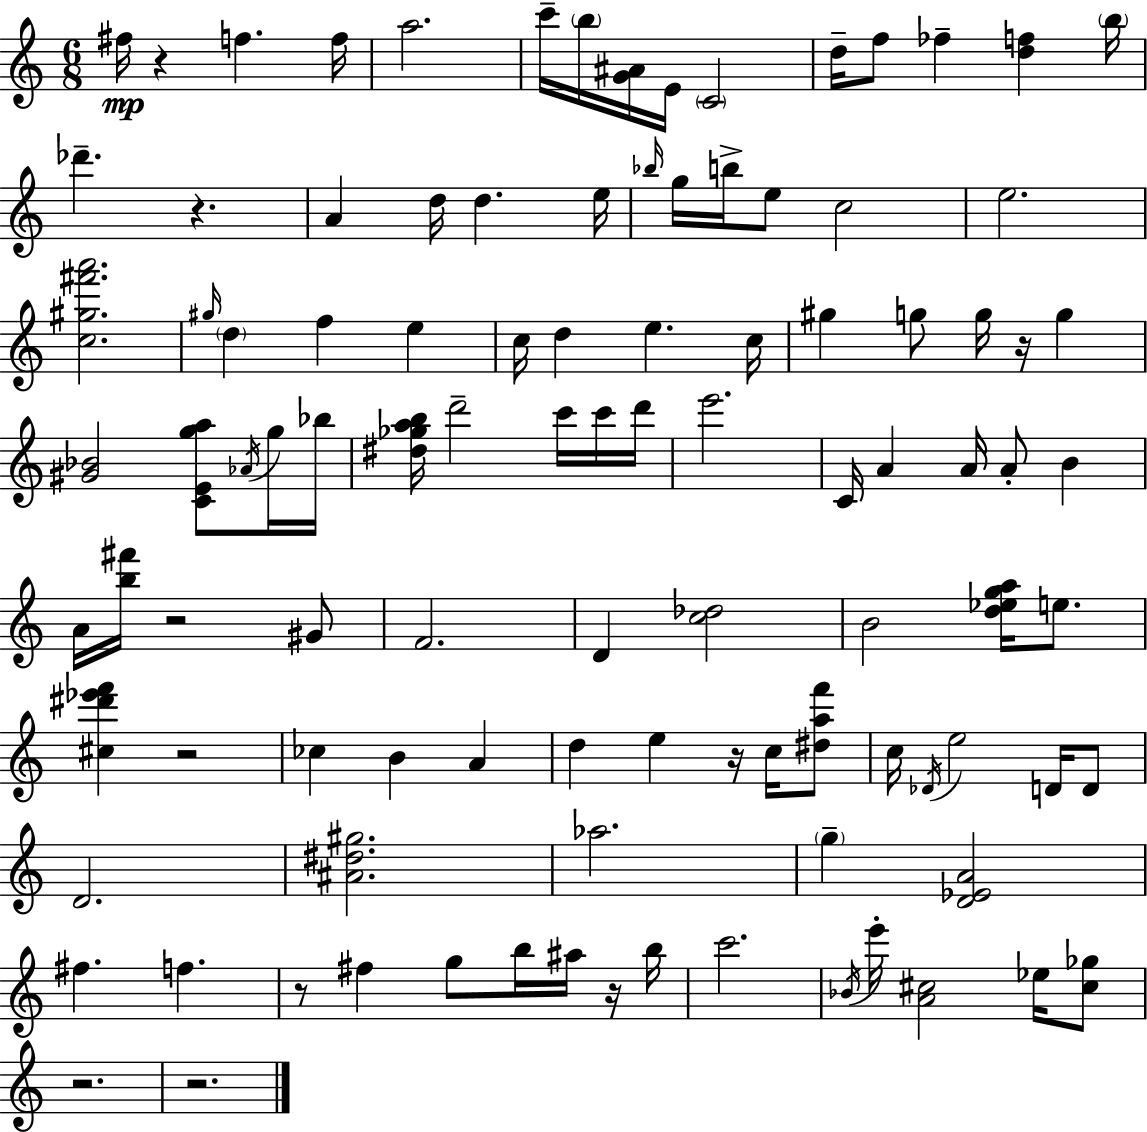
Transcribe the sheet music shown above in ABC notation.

X:1
T:
M:6/8
L:1/8
K:C
!mp!^f/2 z2 =f3 =f/2 | a6 | !tenuto!c'/2 b/2 [G^A]/2 E/2 C4 | !tenuto!d/2 f !tenuto!_f2 [d=f]2 b/2 |
!tenuto!_d'3 z3 | A2 d/2 d3 e/2 | {_b/2} g/2 !accent!=b/2 e c4 | e6 |
[c^g^f'a']6 | {^g/2} d2 f2 e2 | c/2 d2 e3 c/2 | ^g2 =g =g/2 z/2 =g2 |
[^G_B]4 [CE=ga] {/_A/2} =g/2 _b/2 | [^d_gab]/2 !tenuto!=d'4 c'/2 c'/2 =d'/2 | e'6 | C/2 A2 A/2 .A B2 |
A/2 [b^f']/2 z4 ^G | F6 | D2 [c_d]4 | B4 [d_ega]/2 =e3/2 |
[^c^d'_e'f']2 z4 | _c2 B2 A2 | d2 e2 z/2 c/2 [^daf'] | c/2 {/_D/2} e4 =D/2 =D |
D6 | [^A^d^g]6 | _a6 | !tenuto!g2 [D_EA]4 |
^f3 =f3 | z ^f2 g b/2 ^a/2 z/2 b/2 | c'6 | {/_B/2} .e'/2 [A^c]4 _e/2 [^c_g] |
z6 | z6 |]